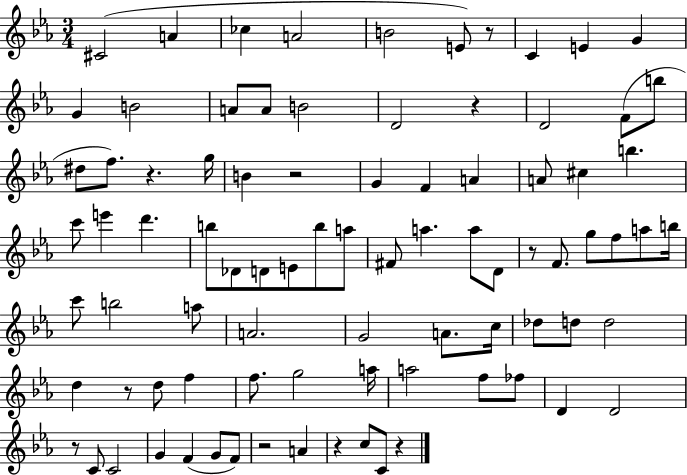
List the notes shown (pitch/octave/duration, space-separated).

C#4/h A4/q Cb5/q A4/h B4/h E4/e R/e C4/q E4/q G4/q G4/q B4/h A4/e A4/e B4/h D4/h R/q D4/h F4/e B5/e D#5/e F5/e. R/q. G5/s B4/q R/h G4/q F4/q A4/q A4/e C#5/q B5/q. C6/e E6/q D6/q. B5/e Db4/e D4/e E4/e B5/e A5/e F#4/e A5/q. A5/e D4/e R/e F4/e. G5/e F5/e A5/e B5/s C6/e B5/h A5/e A4/h. G4/h A4/e. C5/s Db5/e D5/e D5/h D5/q R/e D5/e F5/q F5/e. G5/h A5/s A5/h F5/e Fb5/e D4/q D4/h R/e C4/e C4/h G4/q F4/q G4/e F4/e R/h A4/q R/q C5/e C4/e R/q